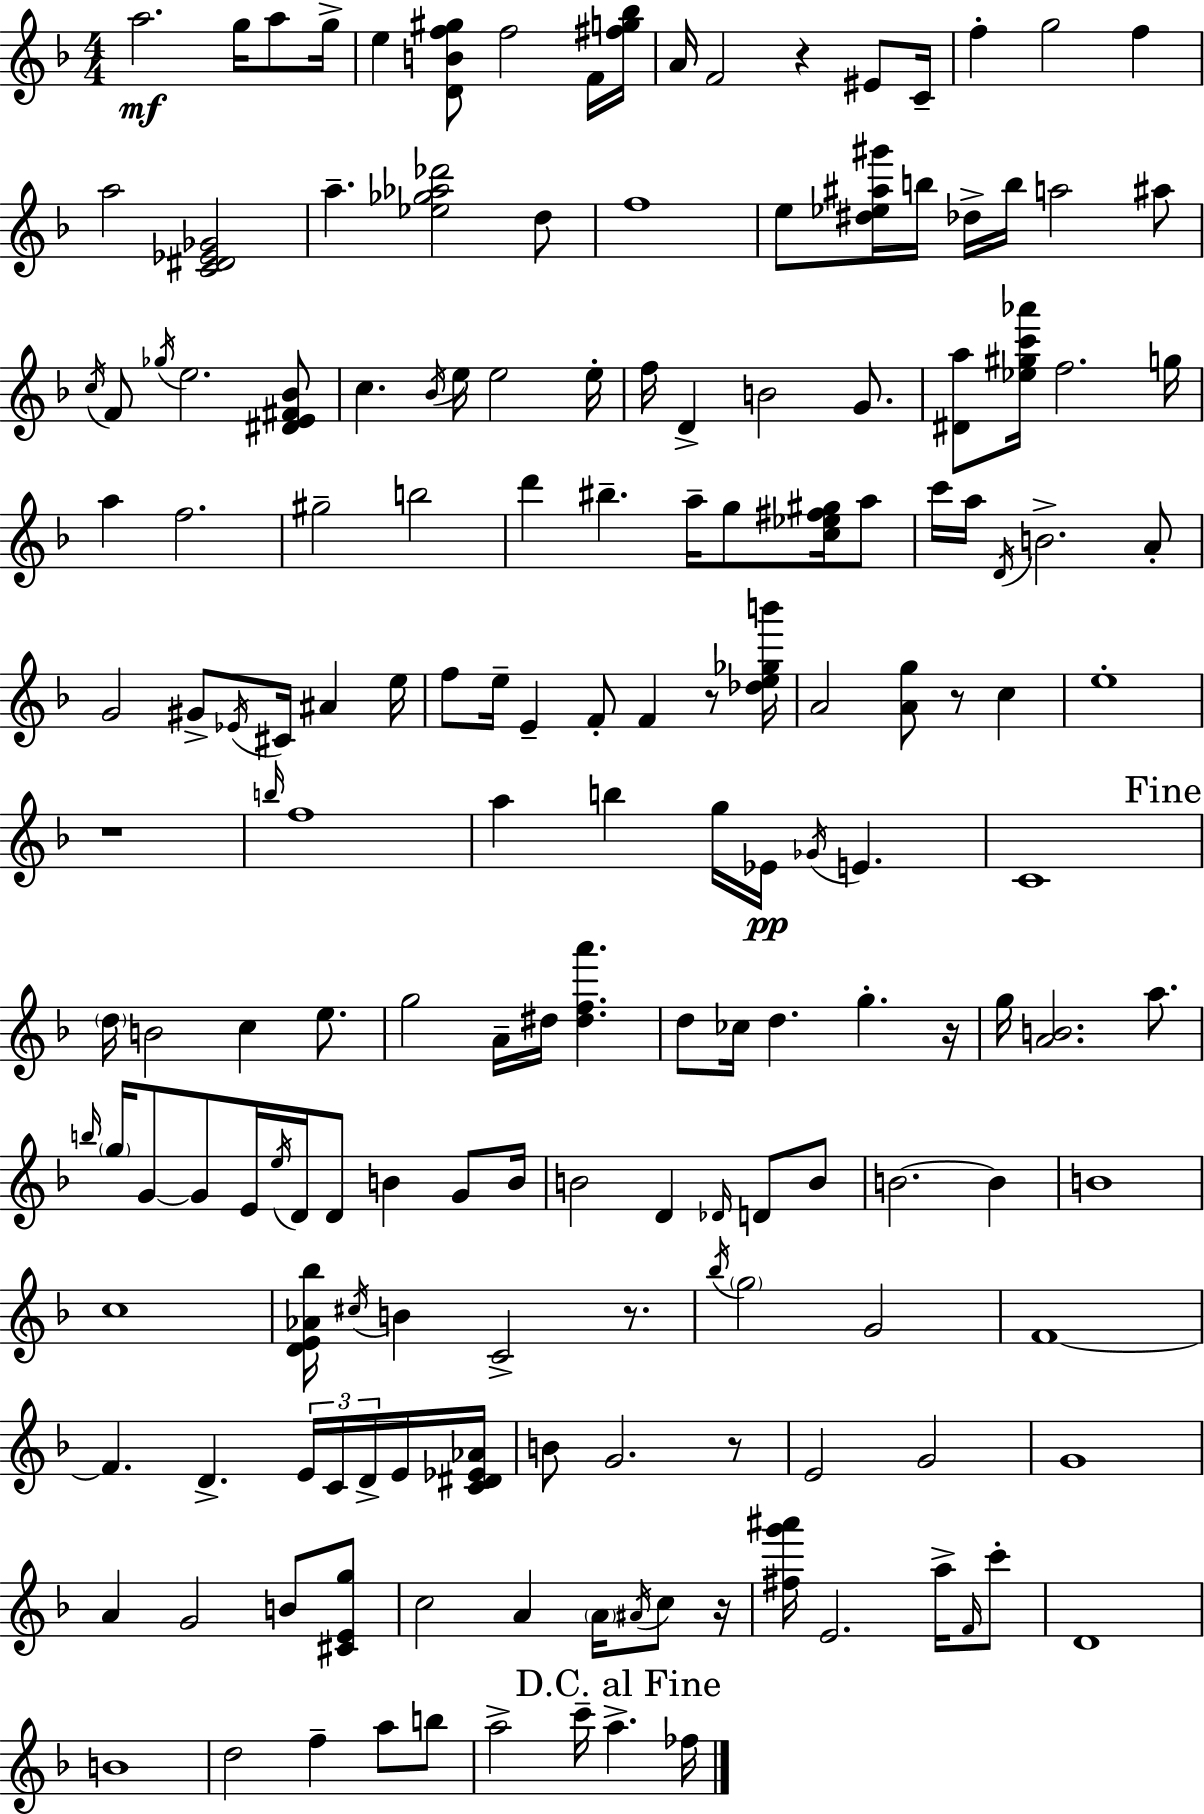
{
  \clef treble
  \numericTimeSignature
  \time 4/4
  \key f \major
  a''2.\mf g''16 a''8 g''16-> | e''4 <d' b' f'' gis''>8 f''2 f'16 <fis'' g'' bes''>16 | a'16 f'2 r4 eis'8 c'16-- | f''4-. g''2 f''4 | \break a''2 <c' dis' ees' ges'>2 | a''4.-- <ees'' ges'' aes'' des'''>2 d''8 | f''1 | e''8 <dis'' ees'' ais'' gis'''>16 b''16 des''16-> b''16 a''2 ais''8 | \break \acciaccatura { c''16 } f'8 \acciaccatura { ges''16 } e''2. <dis' e' fis' bes'>8 | c''4. \acciaccatura { bes'16 } e''16 e''2 e''16-. | f''16 d'4-> b'2 g'8. | <dis' a''>8 <ees'' gis'' c''' aes'''>16 f''2. g''16 | \break a''4 f''2. | gis''2-- b''2 | d'''4 bis''4.-- a''16-- g''8 <c'' ees'' fis'' gis''>16 a''8 | c'''16 a''16 \acciaccatura { d'16 } b'2.-> a'8-. | \break g'2 gis'8-> \acciaccatura { ees'16 } cis'16 ais'4 e''16 | f''8 e''16-- e'4-- f'8-. f'4 r8 <des'' e'' ges'' b'''>16 | a'2 <a' g''>8 r8 c''4 | e''1-. | \break r1 | \grace { b''16 } f''1 | a''4 b''4 g''16 ees'16\pp \acciaccatura { ges'16 } e'4. | c'1 | \break \once \override Score.RehearsalMark.break-visibility = #begin-of-line-invisible \once \override Score.RehearsalMark.self-alignment-X = #RIGHT \mark "Fine" \parenthesize d''16 b'2 c''4 e''8. | g''2 a'16-- dis''16 <dis'' f'' a'''>4. | d''8 ces''16 d''4. g''4.-. r16 | g''16 <a' b'>2. a''8. | \break \grace { b''16 } \parenthesize g''16 g'8~ g'8 e'16 \acciaccatura { e''16 } d'16 d'8 b'4 g'8 b'16 | b'2 d'4 \grace { des'16 } d'8 b'8 | b'2.~ b'4 | b'1 | \break c''1 | <d' e' aes' bes''>16 \acciaccatura { cis''16 } b'4 c'2-> r8. | \acciaccatura { bes''16 } \parenthesize g''2 g'2 | f'1~ | \break f'4. d'4.-> \tuplet 3/2 { e'16 c'16 d'16-> } e'16 <c' dis' ees' aes'>16 | b'8 g'2. r8 | e'2 g'2 | g'1 | \break a'4 g'2 b'8 <cis' e' g''>8 | c''2 a'4 \parenthesize a'16 \acciaccatura { ais'16 } c''8 r16 | <fis'' g''' ais'''>16 e'2. a''16-> \grace { f'16 } c'''8-. | d'1 | \break b'1 | d''2 f''4-- a''8 b''8 | a''2-> c'''16-- a''4.-> fes''16 | \once \override Score.RehearsalMark.break-visibility = #begin-of-line-invisible \once \override Score.RehearsalMark.self-alignment-X = #RIGHT \mark "D.C. al Fine" \bar "|."
}